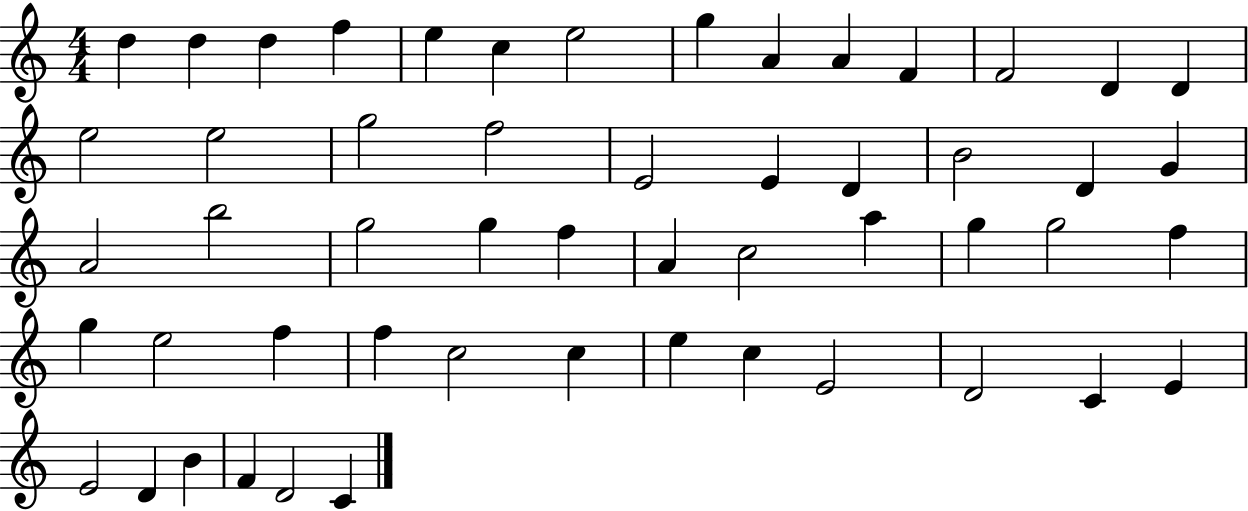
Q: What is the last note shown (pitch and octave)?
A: C4